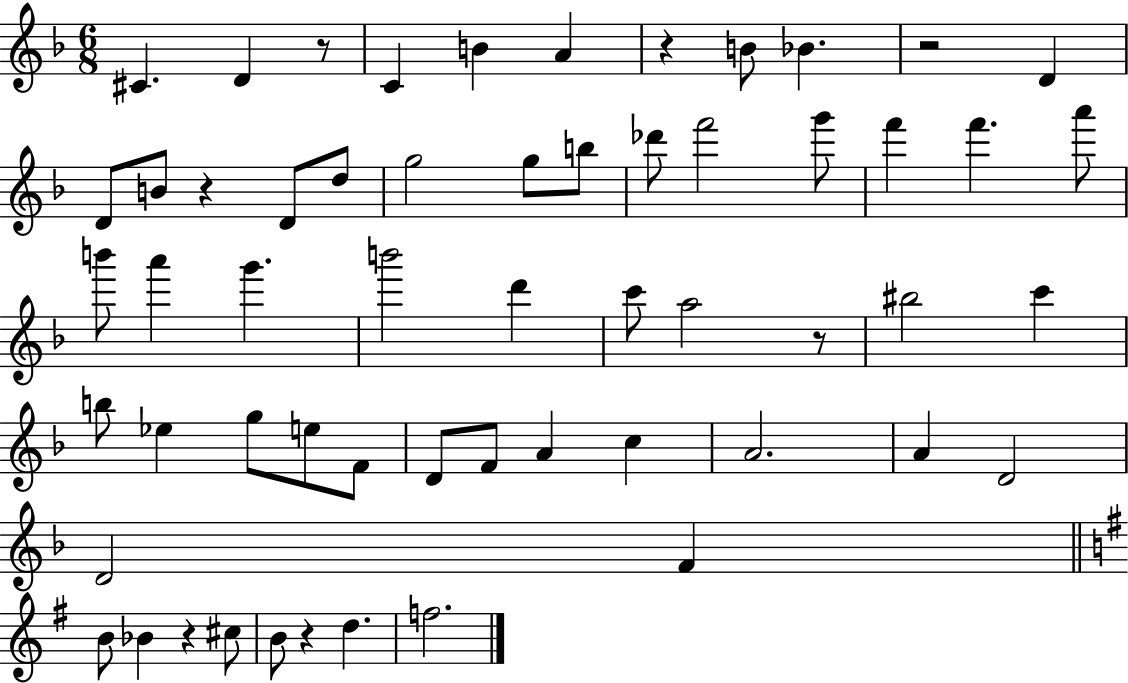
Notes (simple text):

C#4/q. D4/q R/e C4/q B4/q A4/q R/q B4/e Bb4/q. R/h D4/q D4/e B4/e R/q D4/e D5/e G5/h G5/e B5/e Db6/e F6/h G6/e F6/q F6/q. A6/e B6/e A6/q G6/q. B6/h D6/q C6/e A5/h R/e B#5/h C6/q B5/e Eb5/q G5/e E5/e F4/e D4/e F4/e A4/q C5/q A4/h. A4/q D4/h D4/h F4/q B4/e Bb4/q R/q C#5/e B4/e R/q D5/q. F5/h.